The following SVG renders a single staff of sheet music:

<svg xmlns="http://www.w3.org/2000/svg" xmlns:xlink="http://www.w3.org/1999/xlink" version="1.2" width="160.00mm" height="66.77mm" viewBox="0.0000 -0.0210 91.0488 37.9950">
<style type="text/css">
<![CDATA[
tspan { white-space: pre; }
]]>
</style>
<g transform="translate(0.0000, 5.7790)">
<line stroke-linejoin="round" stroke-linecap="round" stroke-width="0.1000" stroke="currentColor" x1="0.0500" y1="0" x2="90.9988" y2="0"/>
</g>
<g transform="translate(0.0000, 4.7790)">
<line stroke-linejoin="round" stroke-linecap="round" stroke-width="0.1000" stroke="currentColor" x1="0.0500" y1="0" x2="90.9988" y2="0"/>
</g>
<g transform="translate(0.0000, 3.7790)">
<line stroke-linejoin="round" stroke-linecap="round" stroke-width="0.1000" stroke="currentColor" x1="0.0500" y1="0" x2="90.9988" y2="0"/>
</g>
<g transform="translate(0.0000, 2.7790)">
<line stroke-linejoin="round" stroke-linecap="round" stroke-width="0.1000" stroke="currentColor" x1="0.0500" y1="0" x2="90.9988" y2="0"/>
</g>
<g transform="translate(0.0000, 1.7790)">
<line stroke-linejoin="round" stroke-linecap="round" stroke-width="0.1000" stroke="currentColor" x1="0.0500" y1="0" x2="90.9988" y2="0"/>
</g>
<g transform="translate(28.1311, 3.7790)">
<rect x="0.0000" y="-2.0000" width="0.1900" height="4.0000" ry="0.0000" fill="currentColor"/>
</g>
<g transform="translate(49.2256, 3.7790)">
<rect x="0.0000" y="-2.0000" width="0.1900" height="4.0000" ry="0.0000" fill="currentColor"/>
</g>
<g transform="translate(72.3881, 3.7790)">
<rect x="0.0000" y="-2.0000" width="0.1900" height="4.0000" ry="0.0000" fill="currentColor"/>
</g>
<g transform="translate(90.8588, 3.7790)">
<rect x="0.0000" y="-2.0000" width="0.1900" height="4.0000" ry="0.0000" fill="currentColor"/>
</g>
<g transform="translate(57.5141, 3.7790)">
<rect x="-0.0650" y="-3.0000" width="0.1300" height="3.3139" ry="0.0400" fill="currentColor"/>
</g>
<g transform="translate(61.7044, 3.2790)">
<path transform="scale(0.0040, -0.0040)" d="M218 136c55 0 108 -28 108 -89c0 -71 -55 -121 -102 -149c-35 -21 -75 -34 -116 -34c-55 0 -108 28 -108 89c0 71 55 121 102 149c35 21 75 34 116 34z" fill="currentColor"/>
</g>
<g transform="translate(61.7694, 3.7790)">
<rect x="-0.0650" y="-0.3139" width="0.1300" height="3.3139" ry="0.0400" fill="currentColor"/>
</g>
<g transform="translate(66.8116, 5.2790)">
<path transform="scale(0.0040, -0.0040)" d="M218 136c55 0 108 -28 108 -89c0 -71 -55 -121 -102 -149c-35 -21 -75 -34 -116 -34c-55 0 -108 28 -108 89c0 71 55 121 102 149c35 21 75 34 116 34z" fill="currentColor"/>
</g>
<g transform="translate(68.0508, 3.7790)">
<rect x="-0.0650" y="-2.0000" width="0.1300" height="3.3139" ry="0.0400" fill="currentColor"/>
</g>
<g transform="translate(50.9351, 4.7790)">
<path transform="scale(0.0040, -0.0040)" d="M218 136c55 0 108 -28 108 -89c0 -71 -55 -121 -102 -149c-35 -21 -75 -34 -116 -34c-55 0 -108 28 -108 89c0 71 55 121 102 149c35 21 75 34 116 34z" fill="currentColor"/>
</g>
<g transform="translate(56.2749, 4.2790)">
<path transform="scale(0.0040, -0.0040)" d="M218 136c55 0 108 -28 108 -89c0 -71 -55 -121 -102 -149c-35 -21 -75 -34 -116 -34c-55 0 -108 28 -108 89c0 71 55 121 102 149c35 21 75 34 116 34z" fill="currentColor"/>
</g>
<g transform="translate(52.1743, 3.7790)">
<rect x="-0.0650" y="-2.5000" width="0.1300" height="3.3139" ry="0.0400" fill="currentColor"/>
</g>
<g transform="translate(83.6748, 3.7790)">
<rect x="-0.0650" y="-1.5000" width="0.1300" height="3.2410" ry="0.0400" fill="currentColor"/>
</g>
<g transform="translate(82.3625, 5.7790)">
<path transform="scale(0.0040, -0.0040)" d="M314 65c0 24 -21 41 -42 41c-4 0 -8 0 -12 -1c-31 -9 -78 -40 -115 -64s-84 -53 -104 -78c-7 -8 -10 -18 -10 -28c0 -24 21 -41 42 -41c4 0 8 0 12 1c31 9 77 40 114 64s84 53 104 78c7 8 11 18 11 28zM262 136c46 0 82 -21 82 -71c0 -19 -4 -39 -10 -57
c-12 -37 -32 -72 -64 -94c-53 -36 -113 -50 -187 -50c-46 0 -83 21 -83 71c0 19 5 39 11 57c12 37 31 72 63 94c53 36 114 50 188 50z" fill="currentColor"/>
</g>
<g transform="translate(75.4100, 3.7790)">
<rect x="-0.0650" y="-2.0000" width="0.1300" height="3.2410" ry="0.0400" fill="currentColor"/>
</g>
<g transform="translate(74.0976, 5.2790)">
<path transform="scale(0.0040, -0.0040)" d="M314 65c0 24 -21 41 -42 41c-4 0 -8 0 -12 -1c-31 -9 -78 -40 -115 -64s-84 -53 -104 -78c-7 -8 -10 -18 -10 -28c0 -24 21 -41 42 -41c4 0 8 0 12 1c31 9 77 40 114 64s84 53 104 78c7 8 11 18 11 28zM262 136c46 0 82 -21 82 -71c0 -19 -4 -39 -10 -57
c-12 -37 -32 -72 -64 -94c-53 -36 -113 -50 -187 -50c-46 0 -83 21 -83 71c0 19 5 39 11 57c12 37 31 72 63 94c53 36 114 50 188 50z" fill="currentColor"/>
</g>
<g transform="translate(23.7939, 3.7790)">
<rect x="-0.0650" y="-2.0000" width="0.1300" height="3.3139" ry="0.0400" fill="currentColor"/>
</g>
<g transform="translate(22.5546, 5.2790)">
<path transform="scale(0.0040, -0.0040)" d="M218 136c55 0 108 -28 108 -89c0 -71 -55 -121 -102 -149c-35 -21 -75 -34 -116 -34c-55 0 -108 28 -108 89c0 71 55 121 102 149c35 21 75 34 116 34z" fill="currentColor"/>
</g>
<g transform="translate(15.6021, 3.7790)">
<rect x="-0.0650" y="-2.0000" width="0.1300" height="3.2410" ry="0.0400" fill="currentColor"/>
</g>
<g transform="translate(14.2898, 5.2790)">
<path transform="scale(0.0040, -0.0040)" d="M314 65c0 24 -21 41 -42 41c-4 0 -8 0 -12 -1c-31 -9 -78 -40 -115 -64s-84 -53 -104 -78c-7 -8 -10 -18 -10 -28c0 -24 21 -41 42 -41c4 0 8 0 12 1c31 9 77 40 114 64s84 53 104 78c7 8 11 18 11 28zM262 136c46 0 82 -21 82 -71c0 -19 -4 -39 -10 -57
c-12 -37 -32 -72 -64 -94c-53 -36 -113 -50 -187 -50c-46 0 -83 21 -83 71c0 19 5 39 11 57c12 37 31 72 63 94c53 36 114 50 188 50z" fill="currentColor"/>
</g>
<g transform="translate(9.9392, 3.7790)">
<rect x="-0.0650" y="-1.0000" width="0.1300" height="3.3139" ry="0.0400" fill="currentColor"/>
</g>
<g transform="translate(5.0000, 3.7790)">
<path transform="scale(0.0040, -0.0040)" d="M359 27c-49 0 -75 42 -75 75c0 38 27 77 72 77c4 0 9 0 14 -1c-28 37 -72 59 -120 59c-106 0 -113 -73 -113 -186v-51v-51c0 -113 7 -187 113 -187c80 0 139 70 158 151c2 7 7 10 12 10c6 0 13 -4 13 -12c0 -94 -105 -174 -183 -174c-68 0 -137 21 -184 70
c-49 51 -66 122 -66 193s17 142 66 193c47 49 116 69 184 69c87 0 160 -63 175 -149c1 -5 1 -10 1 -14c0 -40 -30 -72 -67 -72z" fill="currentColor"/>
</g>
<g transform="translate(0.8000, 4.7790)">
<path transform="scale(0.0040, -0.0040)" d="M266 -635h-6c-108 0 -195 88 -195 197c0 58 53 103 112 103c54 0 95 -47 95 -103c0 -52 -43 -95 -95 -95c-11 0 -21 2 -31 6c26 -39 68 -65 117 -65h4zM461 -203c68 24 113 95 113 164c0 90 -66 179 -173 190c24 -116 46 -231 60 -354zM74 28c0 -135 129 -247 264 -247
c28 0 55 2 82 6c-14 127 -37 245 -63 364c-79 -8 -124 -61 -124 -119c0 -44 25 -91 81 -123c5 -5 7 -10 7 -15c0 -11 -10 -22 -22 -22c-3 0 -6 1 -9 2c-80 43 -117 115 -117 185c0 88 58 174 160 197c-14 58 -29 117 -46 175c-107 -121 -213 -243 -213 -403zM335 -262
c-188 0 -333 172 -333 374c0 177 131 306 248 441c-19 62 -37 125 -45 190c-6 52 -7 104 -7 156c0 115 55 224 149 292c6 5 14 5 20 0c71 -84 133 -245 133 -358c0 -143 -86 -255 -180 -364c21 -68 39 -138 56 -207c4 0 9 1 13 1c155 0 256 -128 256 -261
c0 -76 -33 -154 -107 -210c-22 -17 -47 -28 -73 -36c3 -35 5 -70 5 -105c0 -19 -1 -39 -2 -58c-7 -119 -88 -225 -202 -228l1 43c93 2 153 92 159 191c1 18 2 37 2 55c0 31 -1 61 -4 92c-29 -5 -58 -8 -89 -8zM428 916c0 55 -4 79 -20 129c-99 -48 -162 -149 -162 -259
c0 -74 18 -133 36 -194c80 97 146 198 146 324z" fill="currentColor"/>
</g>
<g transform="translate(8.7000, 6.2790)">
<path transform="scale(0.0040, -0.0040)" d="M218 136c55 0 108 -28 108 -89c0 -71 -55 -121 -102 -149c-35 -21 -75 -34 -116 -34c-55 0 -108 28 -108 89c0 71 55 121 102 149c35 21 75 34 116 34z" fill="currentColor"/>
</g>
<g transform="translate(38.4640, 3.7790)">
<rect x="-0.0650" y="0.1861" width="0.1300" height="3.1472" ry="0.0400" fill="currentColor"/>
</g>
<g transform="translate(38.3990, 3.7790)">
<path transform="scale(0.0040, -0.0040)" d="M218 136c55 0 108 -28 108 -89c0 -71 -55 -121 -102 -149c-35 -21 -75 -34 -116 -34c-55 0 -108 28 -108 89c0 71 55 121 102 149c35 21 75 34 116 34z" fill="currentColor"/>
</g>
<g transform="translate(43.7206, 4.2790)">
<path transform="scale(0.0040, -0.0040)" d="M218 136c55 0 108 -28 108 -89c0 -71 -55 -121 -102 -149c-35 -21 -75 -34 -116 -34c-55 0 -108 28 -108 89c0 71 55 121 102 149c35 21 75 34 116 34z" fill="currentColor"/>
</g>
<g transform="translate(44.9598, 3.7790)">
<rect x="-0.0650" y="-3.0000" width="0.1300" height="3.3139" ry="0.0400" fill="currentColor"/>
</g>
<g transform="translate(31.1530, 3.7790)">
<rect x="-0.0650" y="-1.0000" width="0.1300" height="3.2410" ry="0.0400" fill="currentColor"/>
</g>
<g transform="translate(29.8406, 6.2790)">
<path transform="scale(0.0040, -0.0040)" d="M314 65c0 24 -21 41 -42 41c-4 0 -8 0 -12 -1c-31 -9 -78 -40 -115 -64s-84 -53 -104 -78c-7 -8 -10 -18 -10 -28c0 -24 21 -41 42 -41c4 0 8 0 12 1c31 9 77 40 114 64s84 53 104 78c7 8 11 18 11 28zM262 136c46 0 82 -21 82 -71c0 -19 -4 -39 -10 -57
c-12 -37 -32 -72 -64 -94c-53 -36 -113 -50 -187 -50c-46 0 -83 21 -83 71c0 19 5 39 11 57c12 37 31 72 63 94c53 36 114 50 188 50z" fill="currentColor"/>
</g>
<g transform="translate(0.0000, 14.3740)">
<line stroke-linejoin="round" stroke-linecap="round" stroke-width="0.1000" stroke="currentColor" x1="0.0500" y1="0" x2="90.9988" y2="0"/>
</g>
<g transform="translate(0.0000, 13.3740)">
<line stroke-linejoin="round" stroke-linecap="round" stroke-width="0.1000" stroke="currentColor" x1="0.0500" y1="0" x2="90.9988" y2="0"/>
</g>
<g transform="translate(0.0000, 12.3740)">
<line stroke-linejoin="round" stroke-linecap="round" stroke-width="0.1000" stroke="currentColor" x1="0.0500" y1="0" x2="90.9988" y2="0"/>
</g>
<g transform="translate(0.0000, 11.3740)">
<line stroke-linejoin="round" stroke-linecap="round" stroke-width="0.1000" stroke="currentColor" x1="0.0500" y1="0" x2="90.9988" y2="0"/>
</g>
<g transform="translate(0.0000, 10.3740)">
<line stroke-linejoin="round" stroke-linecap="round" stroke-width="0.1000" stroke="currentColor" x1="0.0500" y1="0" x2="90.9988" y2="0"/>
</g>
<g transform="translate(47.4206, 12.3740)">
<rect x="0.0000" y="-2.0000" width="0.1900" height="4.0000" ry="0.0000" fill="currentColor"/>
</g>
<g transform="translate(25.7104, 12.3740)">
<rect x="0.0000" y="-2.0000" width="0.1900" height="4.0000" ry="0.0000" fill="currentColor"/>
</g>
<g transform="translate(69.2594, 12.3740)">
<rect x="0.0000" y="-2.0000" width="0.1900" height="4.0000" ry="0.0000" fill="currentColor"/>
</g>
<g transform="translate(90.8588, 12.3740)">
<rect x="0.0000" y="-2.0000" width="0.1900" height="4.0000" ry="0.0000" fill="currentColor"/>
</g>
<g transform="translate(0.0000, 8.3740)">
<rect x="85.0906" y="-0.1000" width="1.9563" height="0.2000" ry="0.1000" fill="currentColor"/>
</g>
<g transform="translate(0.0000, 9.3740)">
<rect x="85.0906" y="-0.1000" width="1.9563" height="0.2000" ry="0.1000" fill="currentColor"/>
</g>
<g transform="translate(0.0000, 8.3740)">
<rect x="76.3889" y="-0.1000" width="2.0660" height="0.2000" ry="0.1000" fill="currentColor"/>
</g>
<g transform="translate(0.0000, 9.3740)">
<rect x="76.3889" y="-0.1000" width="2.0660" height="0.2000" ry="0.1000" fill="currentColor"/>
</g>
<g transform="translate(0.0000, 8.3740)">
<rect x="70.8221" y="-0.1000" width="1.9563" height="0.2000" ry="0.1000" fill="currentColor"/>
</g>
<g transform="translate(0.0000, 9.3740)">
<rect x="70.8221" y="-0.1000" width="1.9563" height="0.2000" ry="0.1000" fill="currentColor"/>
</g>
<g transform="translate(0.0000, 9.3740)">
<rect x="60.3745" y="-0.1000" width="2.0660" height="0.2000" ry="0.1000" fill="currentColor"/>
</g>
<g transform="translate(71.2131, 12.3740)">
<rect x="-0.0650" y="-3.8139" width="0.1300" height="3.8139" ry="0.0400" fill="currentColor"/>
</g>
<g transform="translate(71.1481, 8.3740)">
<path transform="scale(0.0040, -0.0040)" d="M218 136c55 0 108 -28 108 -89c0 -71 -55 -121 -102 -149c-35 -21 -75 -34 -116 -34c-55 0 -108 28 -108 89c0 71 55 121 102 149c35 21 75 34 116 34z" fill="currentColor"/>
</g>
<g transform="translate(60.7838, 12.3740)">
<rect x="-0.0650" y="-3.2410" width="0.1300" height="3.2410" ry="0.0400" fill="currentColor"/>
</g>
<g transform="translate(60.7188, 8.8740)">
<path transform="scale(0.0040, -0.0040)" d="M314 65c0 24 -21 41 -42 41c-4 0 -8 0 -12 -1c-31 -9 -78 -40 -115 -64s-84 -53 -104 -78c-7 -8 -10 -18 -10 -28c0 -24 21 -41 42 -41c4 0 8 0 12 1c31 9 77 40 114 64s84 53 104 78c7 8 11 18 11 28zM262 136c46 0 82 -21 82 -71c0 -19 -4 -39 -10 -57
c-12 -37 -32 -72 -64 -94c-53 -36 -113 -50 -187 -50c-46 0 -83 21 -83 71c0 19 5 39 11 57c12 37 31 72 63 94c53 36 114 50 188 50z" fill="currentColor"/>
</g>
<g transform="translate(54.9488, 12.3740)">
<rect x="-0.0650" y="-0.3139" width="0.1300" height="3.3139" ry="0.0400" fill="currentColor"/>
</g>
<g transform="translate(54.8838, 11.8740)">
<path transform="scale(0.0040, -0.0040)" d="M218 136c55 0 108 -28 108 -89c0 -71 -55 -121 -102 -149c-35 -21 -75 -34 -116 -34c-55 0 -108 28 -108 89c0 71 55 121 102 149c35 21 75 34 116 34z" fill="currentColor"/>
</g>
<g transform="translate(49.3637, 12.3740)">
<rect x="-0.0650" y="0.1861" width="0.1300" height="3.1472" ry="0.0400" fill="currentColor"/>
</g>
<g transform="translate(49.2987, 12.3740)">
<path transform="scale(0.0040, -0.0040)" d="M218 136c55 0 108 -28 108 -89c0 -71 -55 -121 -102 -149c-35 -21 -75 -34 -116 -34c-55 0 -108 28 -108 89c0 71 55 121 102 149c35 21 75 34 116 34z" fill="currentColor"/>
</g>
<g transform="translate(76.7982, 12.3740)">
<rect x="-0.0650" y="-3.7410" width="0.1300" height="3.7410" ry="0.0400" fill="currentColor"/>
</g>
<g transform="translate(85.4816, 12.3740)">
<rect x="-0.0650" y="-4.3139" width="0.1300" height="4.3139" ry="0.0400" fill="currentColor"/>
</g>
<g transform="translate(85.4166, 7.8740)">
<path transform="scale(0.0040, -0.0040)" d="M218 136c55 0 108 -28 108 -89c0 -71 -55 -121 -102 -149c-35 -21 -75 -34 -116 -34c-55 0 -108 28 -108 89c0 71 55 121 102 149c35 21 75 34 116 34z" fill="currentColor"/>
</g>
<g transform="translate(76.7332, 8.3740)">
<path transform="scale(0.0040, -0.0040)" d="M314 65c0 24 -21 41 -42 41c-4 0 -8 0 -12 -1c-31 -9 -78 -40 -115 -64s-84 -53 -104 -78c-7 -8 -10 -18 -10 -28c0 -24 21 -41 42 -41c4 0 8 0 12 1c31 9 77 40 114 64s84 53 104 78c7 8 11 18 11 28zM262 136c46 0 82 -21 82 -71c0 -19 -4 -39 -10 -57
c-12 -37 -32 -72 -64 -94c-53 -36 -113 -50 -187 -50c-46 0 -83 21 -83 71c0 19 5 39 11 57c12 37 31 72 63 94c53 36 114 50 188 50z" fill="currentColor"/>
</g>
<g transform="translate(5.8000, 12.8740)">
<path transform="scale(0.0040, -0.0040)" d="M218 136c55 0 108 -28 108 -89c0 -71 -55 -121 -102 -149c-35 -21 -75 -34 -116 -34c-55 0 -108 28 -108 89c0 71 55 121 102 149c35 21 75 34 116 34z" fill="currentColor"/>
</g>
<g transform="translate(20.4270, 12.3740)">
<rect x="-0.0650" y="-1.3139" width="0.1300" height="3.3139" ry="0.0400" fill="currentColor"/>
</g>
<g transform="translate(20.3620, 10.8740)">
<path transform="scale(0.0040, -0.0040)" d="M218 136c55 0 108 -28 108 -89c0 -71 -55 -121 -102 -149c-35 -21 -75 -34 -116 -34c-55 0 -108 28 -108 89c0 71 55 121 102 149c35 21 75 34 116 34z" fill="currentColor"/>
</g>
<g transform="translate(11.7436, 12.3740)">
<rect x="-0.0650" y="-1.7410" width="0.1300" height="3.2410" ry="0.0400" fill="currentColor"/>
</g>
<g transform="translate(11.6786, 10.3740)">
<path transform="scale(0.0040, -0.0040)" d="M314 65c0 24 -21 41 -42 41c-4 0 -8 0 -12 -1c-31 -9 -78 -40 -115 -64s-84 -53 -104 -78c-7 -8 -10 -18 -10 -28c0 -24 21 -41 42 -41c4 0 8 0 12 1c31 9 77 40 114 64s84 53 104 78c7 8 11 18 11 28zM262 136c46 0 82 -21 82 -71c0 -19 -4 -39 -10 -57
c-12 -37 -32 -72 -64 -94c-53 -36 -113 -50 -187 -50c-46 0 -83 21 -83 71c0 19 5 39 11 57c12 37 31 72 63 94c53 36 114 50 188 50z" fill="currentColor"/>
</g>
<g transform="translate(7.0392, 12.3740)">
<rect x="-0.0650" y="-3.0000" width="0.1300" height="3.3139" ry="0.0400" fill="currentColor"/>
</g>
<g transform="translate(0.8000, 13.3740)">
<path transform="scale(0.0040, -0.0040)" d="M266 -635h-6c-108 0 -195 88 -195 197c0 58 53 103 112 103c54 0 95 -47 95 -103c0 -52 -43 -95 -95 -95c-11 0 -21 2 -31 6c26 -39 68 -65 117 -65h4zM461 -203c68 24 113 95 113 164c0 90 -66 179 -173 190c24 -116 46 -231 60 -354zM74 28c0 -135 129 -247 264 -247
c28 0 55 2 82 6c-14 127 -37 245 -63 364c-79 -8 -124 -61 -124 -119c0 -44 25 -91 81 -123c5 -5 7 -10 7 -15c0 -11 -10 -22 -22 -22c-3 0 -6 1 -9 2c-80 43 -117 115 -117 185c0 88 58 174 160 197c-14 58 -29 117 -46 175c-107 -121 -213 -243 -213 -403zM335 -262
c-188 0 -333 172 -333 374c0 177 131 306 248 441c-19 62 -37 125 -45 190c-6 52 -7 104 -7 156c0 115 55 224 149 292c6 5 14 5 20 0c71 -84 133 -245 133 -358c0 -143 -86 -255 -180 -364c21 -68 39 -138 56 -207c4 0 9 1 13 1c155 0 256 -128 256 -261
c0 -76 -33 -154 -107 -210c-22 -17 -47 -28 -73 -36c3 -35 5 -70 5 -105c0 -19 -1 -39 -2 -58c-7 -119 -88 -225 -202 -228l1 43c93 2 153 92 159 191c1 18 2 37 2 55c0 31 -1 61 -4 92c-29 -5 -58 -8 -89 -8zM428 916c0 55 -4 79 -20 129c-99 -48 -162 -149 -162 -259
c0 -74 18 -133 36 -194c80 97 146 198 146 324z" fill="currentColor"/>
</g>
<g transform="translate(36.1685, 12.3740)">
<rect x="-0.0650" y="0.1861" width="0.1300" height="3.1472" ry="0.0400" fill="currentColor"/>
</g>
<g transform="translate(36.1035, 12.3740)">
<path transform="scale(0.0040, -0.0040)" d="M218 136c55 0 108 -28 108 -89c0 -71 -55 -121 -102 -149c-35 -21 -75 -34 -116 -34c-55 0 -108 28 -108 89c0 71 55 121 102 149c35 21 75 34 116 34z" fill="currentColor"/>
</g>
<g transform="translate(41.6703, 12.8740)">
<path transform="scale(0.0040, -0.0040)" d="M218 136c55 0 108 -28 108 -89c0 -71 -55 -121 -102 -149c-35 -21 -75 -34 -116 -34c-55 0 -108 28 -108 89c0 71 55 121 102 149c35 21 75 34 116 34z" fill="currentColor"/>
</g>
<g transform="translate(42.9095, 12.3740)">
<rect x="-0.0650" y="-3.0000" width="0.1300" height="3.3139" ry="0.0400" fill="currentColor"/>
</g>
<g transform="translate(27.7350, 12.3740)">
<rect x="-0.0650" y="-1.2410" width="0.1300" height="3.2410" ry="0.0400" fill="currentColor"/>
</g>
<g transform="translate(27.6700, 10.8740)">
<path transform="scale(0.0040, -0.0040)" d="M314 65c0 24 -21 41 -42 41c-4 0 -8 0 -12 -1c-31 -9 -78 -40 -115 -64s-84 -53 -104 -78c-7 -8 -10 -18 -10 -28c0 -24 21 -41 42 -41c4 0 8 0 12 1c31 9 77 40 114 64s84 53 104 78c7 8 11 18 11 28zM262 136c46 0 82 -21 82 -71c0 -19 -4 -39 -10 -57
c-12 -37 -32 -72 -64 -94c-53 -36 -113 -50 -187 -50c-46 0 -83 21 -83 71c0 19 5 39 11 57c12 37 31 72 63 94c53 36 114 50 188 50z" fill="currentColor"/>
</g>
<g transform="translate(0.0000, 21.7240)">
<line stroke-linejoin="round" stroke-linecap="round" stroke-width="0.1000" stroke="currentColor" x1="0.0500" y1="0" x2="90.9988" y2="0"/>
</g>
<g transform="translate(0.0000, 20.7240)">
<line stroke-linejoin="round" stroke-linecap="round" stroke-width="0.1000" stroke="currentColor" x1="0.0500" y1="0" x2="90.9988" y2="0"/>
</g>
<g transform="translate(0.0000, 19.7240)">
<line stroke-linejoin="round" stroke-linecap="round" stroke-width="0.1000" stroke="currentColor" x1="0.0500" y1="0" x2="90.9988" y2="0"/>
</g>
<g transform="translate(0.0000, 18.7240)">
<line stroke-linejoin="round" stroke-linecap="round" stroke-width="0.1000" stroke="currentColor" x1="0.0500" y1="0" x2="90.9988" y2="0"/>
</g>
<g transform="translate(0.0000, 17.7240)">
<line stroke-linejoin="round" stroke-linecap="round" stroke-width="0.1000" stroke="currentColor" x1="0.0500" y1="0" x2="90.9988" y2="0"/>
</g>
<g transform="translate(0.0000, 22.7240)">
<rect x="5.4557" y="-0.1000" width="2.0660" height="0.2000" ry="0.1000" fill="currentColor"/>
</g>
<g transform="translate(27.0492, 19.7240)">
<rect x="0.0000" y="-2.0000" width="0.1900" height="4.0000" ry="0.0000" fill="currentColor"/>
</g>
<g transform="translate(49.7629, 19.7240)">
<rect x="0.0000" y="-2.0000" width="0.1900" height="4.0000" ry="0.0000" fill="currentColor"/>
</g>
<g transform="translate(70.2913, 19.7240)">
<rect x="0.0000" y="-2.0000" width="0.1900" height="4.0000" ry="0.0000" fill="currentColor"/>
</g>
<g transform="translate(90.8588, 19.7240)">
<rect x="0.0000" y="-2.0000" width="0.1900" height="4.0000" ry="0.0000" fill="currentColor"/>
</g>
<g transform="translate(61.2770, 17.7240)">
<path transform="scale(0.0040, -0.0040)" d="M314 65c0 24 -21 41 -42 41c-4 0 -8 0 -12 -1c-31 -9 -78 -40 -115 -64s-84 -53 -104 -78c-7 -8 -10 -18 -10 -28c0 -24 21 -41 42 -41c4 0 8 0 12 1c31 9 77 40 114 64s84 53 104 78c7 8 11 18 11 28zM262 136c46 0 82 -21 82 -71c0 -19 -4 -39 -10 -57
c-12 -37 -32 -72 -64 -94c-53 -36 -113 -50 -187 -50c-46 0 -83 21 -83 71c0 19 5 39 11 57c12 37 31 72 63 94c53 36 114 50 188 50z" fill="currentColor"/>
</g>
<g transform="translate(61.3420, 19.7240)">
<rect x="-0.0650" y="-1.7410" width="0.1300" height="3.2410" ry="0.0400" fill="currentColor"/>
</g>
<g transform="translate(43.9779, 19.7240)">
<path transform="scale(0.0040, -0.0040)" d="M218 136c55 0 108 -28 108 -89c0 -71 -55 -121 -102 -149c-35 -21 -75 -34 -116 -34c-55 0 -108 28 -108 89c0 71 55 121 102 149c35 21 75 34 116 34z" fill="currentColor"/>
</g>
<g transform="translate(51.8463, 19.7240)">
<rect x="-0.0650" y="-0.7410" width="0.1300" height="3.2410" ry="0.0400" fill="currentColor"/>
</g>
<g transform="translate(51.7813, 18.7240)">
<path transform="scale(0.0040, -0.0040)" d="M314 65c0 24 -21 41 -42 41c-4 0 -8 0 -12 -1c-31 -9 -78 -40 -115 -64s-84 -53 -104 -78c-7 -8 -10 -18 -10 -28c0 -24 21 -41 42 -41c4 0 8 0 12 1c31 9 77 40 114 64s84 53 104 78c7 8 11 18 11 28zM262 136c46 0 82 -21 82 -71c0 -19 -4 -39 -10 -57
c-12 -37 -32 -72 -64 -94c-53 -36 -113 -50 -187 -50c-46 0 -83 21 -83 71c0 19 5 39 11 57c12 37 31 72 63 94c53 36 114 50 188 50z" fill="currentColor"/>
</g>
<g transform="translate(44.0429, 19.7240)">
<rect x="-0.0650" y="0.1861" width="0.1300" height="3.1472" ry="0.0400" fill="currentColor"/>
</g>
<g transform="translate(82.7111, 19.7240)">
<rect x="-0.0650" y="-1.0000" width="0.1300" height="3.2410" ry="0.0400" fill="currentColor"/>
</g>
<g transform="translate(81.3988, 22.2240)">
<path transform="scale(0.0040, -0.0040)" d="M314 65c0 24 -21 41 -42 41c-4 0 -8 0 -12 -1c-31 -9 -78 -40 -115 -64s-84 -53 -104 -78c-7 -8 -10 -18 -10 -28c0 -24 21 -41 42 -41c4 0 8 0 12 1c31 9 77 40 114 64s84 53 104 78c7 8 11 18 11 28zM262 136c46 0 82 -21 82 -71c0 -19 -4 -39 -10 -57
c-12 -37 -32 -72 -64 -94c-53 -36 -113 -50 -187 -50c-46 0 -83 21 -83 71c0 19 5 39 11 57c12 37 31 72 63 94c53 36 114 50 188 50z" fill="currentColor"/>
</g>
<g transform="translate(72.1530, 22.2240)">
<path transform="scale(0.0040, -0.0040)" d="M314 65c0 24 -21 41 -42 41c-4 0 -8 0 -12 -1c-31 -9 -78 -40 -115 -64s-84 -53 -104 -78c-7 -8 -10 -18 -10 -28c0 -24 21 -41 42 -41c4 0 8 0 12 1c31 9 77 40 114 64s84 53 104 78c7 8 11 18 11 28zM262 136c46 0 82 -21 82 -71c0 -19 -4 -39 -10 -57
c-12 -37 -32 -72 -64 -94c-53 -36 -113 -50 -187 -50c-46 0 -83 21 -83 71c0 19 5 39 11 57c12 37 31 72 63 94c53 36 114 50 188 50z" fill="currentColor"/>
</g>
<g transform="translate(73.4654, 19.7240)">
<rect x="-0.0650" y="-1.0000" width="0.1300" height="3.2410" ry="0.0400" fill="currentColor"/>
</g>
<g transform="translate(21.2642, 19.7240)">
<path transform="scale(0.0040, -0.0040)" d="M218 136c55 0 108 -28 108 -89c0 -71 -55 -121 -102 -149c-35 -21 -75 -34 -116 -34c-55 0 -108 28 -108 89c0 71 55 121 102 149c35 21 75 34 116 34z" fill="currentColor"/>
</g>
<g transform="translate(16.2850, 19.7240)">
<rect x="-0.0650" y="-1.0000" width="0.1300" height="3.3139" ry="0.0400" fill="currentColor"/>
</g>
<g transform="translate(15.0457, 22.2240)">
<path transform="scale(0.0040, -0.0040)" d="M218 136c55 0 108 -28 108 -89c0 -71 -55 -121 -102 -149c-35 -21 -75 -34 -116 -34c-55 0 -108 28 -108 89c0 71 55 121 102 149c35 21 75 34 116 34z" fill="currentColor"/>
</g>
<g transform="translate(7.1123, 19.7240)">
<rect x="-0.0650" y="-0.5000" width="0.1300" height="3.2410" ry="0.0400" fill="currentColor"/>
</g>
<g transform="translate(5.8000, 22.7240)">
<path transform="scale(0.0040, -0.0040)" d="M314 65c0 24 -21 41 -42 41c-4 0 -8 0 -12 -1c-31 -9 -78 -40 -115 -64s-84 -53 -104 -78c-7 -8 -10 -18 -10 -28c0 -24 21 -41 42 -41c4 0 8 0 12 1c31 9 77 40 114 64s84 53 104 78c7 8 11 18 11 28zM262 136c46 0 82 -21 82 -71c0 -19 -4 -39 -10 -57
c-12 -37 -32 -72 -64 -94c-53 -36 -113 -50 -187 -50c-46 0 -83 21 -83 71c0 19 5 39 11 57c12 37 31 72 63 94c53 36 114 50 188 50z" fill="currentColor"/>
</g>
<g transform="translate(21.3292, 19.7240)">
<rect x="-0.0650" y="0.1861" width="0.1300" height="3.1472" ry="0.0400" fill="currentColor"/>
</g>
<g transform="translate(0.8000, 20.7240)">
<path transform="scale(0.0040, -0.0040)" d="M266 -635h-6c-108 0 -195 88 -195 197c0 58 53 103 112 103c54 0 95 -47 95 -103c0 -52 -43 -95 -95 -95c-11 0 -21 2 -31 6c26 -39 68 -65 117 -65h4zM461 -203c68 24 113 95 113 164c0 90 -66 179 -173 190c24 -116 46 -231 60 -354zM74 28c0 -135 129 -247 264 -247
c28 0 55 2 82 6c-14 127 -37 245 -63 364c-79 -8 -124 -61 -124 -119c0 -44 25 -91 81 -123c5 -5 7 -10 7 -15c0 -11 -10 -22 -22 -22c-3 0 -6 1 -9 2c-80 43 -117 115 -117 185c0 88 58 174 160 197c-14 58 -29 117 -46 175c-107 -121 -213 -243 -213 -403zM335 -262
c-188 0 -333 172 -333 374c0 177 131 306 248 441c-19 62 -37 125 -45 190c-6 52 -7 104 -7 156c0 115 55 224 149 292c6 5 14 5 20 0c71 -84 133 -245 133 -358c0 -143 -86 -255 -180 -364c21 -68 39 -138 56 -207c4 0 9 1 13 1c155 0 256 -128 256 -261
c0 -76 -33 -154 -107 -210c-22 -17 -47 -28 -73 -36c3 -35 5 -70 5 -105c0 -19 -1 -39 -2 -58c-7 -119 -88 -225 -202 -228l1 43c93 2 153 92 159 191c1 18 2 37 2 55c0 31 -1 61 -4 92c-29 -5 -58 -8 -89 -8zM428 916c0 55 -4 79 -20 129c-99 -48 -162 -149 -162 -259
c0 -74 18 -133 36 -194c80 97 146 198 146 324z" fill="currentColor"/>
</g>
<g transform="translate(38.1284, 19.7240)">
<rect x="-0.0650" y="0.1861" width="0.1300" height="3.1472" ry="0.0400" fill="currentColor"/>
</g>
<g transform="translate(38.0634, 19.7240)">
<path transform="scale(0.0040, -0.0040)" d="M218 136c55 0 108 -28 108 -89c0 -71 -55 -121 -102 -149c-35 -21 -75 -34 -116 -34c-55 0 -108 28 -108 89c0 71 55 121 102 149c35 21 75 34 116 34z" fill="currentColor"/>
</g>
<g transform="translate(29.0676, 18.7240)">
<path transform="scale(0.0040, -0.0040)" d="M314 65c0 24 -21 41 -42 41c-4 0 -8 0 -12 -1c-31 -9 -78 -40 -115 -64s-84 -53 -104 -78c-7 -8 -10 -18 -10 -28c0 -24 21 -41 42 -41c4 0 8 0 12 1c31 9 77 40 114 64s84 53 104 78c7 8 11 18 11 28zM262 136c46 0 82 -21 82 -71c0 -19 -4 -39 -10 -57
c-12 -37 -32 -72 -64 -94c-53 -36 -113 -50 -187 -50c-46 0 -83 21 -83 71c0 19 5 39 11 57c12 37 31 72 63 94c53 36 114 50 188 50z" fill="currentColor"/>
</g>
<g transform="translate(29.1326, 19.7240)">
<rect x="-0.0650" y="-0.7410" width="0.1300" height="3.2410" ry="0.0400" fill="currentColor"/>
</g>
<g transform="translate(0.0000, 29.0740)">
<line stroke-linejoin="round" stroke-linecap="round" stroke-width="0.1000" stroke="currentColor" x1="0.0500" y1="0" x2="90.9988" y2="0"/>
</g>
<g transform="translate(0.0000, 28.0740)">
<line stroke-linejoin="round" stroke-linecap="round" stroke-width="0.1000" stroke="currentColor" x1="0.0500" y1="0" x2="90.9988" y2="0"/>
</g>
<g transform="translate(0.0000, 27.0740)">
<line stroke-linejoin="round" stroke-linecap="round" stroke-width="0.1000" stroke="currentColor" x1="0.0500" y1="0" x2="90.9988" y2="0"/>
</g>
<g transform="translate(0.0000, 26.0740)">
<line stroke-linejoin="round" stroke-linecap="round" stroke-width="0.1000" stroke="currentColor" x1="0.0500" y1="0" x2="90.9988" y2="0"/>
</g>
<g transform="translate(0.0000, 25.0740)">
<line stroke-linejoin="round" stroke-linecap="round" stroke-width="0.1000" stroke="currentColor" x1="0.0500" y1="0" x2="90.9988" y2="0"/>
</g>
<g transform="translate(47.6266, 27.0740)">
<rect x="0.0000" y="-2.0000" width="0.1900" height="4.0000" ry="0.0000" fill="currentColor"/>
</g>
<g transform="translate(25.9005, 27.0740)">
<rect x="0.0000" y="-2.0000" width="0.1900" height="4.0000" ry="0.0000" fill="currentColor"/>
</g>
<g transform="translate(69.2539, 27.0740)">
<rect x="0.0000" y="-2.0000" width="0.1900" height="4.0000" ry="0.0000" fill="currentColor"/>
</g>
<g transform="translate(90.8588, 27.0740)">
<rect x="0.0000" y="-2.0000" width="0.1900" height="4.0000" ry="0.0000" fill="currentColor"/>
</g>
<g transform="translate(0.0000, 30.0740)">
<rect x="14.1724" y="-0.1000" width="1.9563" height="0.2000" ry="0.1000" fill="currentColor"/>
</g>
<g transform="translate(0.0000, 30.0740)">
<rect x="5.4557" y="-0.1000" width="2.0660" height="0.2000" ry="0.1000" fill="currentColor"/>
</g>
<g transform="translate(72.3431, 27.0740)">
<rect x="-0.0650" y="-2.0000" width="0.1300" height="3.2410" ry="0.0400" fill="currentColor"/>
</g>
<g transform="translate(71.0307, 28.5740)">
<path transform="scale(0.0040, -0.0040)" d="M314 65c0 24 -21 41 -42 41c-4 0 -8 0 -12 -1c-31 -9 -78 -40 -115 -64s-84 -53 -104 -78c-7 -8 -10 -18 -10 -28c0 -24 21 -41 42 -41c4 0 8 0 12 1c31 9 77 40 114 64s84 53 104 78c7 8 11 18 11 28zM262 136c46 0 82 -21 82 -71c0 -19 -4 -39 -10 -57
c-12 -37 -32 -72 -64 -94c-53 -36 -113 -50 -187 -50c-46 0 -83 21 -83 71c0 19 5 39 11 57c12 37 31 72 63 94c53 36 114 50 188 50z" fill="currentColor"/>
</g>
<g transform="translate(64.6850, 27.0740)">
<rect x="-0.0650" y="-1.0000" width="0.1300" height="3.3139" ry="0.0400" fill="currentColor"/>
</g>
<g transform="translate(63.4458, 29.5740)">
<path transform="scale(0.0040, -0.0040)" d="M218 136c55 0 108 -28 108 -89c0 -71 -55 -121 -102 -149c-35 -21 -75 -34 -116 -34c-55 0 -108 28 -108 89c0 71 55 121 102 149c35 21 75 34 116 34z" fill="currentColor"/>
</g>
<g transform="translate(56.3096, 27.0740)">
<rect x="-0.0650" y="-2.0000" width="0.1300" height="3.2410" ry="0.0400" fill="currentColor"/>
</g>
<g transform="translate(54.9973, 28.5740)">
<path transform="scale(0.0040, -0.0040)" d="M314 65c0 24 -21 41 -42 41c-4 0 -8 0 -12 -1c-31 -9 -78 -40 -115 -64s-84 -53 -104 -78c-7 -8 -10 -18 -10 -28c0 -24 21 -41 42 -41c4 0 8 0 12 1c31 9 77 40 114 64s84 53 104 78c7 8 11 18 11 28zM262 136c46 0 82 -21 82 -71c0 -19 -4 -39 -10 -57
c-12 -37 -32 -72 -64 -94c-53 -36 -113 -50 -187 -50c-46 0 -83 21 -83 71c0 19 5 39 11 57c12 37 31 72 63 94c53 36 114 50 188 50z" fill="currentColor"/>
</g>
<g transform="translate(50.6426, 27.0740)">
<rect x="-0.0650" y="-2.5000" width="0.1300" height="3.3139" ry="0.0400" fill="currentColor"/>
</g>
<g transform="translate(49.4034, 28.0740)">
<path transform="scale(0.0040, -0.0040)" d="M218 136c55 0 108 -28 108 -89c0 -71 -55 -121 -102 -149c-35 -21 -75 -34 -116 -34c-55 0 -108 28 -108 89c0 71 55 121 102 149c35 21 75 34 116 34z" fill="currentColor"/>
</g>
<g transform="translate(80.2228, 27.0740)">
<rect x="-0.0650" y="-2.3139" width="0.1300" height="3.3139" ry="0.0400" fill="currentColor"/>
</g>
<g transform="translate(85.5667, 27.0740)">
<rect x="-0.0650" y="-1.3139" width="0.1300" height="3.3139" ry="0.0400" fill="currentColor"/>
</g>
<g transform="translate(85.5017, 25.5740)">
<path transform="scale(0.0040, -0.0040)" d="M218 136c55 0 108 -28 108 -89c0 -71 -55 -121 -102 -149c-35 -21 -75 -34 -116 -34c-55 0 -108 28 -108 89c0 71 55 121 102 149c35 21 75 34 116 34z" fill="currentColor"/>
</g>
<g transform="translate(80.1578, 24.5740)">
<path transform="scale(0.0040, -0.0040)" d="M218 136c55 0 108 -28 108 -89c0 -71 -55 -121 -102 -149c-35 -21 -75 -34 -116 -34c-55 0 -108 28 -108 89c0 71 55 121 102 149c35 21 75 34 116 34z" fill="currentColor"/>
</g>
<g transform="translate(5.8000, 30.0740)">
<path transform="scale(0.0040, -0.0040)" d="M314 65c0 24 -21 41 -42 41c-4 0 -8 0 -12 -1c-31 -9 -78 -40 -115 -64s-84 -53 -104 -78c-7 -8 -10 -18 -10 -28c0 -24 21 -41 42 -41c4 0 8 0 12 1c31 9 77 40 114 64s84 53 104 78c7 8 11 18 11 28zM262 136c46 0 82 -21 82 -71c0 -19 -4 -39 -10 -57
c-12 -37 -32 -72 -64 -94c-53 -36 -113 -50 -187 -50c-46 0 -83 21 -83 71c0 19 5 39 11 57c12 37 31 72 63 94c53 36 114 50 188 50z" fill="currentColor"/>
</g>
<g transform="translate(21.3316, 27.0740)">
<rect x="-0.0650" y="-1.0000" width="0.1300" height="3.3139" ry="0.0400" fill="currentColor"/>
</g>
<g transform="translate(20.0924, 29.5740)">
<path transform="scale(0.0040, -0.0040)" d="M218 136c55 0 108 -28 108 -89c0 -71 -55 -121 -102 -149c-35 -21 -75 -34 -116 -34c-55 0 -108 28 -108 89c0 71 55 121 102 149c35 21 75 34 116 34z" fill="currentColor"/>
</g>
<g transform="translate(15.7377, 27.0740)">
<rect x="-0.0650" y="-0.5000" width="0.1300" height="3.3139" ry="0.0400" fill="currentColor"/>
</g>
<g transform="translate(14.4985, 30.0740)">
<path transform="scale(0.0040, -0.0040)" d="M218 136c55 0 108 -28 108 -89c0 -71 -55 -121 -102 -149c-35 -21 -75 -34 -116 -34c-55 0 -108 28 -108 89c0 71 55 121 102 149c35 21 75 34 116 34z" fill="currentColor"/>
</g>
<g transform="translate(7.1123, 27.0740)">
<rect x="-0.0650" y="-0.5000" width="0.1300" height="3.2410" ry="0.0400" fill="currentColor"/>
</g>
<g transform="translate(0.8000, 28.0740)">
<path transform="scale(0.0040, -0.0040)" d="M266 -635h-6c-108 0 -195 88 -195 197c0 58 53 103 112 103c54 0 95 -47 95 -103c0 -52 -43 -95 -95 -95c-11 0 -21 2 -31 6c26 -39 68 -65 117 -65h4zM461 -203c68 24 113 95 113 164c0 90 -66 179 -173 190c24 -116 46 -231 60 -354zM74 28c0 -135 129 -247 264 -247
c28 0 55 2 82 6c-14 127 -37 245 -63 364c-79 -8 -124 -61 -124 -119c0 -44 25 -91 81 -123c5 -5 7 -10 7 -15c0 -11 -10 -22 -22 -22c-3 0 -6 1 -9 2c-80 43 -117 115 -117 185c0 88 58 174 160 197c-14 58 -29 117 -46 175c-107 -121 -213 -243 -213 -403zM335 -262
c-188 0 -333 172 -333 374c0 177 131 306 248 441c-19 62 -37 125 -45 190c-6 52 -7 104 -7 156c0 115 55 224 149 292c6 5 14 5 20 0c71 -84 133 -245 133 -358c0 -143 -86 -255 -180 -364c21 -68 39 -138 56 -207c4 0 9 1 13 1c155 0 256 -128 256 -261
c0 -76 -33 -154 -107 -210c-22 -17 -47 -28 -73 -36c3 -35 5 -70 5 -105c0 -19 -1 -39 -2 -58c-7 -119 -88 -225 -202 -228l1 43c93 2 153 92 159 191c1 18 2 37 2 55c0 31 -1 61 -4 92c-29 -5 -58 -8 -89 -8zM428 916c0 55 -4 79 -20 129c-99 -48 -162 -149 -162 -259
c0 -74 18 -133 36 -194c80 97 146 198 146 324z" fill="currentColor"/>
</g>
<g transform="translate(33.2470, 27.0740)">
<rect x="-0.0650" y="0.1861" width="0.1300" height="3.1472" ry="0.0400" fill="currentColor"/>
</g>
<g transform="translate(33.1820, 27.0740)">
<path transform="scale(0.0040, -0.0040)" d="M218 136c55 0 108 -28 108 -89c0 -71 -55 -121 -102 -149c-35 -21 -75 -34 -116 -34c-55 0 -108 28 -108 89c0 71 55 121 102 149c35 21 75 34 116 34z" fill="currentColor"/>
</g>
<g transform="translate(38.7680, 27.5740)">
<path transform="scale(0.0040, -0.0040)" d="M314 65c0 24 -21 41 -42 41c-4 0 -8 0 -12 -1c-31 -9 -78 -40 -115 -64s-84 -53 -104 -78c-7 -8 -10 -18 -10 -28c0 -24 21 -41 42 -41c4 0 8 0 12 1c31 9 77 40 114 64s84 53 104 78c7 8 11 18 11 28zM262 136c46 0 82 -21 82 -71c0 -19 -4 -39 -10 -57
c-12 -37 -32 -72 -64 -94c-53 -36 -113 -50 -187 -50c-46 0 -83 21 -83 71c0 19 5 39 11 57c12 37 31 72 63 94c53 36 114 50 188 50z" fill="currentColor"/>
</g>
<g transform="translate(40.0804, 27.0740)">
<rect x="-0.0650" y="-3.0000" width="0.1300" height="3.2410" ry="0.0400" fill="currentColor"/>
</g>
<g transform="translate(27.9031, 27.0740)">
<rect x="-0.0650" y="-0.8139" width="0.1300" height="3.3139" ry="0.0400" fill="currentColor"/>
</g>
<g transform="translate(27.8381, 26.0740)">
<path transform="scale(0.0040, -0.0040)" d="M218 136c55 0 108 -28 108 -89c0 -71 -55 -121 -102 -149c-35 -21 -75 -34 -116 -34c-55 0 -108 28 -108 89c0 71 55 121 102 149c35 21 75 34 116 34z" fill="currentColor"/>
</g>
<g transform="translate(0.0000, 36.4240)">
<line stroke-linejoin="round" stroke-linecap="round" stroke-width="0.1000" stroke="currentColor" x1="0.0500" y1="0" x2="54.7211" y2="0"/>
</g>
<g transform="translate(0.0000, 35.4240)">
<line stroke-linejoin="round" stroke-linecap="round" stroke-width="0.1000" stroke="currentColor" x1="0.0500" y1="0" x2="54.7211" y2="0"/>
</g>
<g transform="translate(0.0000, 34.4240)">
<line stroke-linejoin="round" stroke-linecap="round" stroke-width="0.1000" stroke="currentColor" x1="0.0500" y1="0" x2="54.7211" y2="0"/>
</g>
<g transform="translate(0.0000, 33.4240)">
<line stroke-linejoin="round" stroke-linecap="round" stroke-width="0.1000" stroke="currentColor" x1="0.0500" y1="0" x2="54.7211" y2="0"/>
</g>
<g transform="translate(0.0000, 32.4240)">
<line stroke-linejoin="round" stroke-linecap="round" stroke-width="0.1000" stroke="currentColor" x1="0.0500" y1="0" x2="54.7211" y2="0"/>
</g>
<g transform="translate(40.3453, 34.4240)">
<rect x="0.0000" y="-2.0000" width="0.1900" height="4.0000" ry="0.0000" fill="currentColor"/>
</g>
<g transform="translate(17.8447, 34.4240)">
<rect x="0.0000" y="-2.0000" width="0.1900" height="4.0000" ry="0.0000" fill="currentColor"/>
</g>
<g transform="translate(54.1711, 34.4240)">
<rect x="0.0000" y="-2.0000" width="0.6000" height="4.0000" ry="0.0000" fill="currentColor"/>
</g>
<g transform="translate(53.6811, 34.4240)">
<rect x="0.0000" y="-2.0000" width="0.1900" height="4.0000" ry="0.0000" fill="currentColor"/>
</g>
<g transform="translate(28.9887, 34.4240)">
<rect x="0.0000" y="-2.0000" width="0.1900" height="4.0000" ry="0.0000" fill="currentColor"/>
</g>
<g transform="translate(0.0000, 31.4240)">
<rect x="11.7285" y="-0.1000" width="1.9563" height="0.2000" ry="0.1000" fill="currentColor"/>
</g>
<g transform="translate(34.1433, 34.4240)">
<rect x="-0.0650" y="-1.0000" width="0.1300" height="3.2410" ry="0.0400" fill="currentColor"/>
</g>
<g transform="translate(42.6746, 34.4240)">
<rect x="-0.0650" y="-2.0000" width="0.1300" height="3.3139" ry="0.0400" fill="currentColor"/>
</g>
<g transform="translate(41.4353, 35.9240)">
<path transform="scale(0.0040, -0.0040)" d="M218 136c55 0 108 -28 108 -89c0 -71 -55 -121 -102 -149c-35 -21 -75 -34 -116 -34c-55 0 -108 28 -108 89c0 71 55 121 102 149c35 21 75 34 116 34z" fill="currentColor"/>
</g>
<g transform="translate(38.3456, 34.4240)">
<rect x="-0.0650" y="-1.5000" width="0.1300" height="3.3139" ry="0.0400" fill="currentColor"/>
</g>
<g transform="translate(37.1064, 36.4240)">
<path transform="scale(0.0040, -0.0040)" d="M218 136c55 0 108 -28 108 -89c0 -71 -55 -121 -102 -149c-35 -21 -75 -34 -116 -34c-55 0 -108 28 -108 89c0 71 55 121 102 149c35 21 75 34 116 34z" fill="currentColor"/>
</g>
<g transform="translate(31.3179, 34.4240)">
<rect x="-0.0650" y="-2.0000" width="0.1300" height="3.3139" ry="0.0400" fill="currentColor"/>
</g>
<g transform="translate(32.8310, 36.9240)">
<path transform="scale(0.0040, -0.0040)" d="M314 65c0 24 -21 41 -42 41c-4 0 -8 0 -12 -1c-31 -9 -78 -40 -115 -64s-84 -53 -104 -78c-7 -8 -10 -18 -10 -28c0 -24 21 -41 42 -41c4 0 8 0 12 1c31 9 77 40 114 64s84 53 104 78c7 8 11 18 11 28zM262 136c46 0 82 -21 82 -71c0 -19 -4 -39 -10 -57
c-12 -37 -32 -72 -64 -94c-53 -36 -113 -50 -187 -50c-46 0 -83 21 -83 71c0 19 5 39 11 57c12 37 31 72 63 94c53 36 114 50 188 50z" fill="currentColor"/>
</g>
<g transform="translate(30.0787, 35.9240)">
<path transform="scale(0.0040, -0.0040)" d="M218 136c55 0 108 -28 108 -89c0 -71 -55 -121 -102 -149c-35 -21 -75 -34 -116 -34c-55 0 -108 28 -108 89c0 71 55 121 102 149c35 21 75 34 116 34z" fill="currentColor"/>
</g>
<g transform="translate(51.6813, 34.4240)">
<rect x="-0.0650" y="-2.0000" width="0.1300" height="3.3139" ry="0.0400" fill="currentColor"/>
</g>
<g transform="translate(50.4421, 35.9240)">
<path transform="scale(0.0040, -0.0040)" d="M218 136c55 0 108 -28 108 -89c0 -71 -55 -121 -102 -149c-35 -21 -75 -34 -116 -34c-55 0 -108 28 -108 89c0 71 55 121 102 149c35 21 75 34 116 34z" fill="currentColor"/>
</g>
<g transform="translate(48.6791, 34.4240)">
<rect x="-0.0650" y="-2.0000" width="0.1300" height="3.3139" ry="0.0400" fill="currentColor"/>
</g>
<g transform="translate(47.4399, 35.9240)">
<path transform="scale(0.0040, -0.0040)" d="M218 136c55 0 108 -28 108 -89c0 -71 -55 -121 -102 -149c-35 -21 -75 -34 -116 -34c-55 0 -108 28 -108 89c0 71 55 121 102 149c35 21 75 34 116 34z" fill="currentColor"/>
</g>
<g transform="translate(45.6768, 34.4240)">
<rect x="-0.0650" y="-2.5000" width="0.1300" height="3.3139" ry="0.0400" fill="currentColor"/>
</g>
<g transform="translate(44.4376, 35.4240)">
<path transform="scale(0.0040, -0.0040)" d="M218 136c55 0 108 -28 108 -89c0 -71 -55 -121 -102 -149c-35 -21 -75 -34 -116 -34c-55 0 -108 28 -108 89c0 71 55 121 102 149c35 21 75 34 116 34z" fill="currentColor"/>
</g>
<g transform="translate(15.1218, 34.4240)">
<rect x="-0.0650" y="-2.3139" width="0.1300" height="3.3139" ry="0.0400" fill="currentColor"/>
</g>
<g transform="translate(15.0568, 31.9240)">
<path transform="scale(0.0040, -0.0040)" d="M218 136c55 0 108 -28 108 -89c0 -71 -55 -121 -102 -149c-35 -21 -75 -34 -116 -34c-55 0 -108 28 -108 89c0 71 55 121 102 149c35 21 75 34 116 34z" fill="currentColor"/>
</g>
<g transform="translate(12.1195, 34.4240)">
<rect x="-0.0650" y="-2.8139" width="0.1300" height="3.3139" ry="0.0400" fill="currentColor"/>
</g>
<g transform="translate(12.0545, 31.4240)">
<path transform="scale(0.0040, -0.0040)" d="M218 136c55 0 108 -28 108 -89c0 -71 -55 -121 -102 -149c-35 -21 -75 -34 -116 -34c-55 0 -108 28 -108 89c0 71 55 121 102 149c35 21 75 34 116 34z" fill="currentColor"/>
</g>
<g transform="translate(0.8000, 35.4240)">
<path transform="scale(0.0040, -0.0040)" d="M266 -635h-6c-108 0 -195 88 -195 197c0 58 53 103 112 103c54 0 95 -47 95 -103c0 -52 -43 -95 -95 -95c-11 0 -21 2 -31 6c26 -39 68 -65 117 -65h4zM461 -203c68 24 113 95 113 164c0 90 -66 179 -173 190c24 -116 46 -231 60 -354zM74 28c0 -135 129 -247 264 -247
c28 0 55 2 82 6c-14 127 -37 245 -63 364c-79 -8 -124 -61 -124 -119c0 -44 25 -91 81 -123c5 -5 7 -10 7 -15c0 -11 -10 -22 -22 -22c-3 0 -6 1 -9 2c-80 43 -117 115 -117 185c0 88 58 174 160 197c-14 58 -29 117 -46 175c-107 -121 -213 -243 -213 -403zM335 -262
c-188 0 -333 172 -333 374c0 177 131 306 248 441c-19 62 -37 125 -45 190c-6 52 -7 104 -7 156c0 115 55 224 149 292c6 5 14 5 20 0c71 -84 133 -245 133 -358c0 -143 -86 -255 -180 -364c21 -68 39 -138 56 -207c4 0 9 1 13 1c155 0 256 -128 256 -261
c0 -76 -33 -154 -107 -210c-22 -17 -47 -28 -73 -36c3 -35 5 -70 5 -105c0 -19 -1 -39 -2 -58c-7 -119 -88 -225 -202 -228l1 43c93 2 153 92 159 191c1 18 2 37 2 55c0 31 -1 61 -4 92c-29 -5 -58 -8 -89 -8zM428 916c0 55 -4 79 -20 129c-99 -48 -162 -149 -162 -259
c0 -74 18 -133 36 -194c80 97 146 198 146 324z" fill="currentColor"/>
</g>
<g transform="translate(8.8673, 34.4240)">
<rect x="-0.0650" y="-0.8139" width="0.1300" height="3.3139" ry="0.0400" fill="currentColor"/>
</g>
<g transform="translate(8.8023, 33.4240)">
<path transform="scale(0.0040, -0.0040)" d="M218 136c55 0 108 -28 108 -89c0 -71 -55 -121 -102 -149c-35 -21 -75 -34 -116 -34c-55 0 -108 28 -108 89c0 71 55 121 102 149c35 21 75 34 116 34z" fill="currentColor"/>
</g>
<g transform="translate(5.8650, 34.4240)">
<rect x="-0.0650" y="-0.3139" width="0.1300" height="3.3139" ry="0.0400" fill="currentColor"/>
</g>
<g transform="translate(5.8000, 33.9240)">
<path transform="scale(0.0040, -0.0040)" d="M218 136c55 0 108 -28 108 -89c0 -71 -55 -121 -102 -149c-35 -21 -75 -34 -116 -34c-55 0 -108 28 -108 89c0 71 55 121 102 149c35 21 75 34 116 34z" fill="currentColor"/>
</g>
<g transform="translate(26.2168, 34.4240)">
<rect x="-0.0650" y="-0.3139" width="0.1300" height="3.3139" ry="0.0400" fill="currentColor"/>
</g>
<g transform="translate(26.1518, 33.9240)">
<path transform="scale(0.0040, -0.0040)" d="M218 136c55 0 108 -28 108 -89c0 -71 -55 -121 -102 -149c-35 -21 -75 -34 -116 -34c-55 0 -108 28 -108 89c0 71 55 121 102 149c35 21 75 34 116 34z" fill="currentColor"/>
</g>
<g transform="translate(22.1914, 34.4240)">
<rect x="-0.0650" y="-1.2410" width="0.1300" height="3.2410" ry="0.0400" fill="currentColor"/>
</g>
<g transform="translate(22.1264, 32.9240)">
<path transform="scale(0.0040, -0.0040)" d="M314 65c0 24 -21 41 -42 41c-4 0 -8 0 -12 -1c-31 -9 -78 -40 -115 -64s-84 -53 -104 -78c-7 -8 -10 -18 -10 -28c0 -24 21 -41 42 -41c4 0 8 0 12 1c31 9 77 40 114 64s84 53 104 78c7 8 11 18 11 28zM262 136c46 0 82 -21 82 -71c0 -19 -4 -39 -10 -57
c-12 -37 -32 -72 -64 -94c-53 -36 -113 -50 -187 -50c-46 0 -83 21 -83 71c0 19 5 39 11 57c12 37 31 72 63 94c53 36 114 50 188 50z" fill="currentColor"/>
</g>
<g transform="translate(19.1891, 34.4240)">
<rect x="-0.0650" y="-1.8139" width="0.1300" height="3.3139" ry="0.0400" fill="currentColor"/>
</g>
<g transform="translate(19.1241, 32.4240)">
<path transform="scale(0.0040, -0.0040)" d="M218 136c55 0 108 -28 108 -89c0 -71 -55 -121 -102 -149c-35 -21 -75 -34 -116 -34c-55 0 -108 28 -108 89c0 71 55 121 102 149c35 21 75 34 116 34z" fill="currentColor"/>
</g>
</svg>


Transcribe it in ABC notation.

X:1
T:
M:C
L:1/8
K:C
D2 F4 F2 | D4 B2 A2 | G2 A2 c2 F2 | F4 E4 |
A2 f4 e2 | e4 B2 A2 | B2 c2 b4 | c'2 c'4 d'2 |
C4 D2 B2 | d4 B2 B2 | d4 f4 | D4 D4 |
C4 C2 D2 | d2 B2 A4 | G2 F4 D2 | F4 g2 e2 |
c2 d2 a2 g2 | f2 e4 c2 | F2 D4 E2 | F2 G2 F2 F2 |]